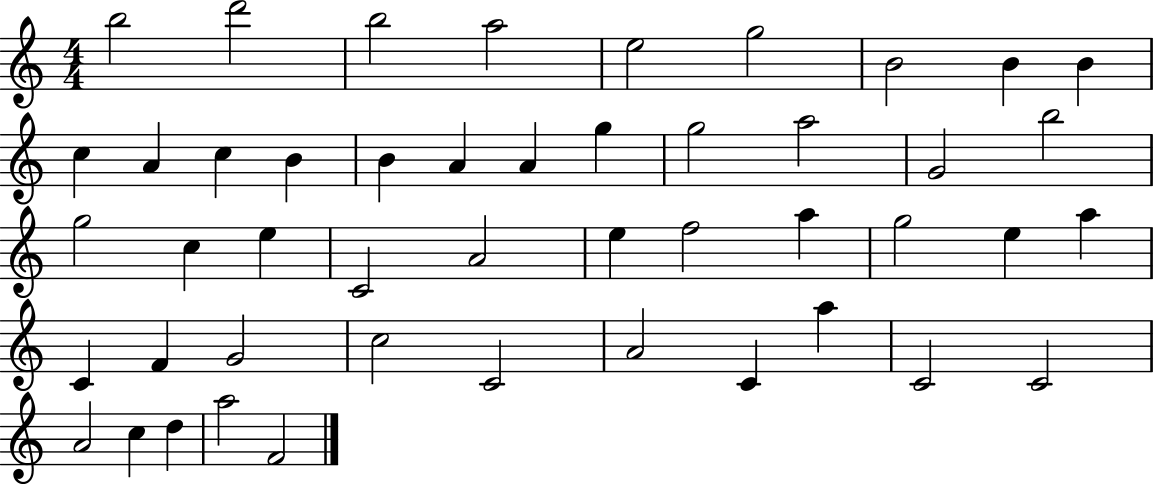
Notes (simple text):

B5/h D6/h B5/h A5/h E5/h G5/h B4/h B4/q B4/q C5/q A4/q C5/q B4/q B4/q A4/q A4/q G5/q G5/h A5/h G4/h B5/h G5/h C5/q E5/q C4/h A4/h E5/q F5/h A5/q G5/h E5/q A5/q C4/q F4/q G4/h C5/h C4/h A4/h C4/q A5/q C4/h C4/h A4/h C5/q D5/q A5/h F4/h